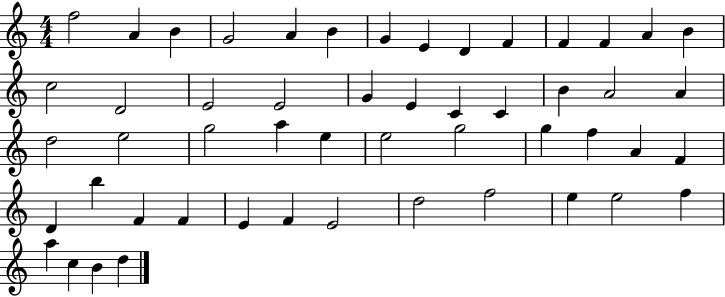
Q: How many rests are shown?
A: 0